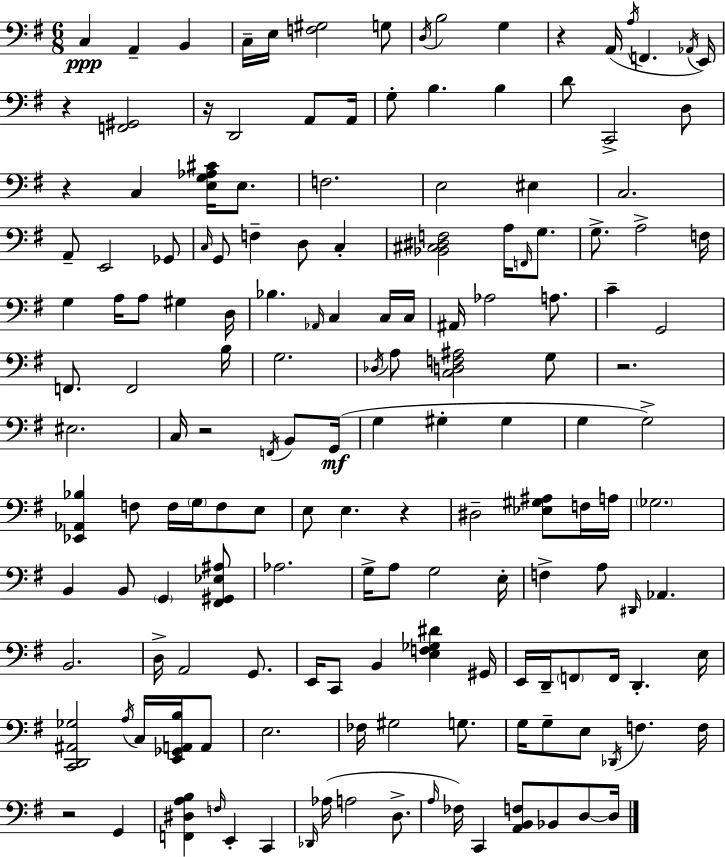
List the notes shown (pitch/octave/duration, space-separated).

C3/q A2/q B2/q C3/s E3/s [F3,G#3]/h G3/e {D3/s} B3/h G3/q R/q A2/s {A3/s} F2/q. {Ab2/s} E2/s R/q [F2,G#2]/h R/s D2/h A2/e A2/s G3/e B3/q. B3/q D4/e C2/h D3/e R/q C3/q [E3,G3,Ab3,C#4]/s E3/e. F3/h. E3/h E#3/q C3/h. A2/e E2/h Gb2/e {C3/s} G2/e F3/q D3/e C3/q [Bb2,C#3,D#3,F3]/h A3/s {F2/s} G3/e. G3/e. A3/h F3/s G3/q A3/s A3/e G#3/q D3/s Bb3/q. {Ab2/s} C3/q C3/s C3/s A#2/s Ab3/h A3/e. C4/q G2/h F2/e. F2/h B3/s G3/h. {Db3/s} A3/e [C3,D3,F3,A#3]/h G3/e R/h. E#3/h. C3/s R/h {F2/s} B2/e G2/s G3/q G#3/q G#3/q G3/q G3/h [Eb2,Ab2,Bb3]/q F3/e F3/s G3/s F3/e E3/e E3/e E3/q. R/q D#3/h [Eb3,G#3,A#3]/e F3/s A3/s Gb3/h. B2/q B2/e G2/q [F#2,G#2,Eb3,A#3]/e Ab3/h. G3/s A3/e G3/h E3/s F3/q A3/e {D#2/s} Ab2/q. B2/h. D3/s A2/h G2/e. E2/s C2/e B2/q [E3,F3,Gb3,D#4]/q G#2/s E2/s D2/s F2/e F2/s D2/q. E3/s [C2,D2,A#2,Gb3]/h {A3/s} C3/s [E2,Gb2,A2,B3]/s A2/e E3/h. Fb3/s G#3/h G3/e. G3/s G3/e E3/e {Db2/s} F3/q. F3/s R/h G2/q [F2,D#3,A3,B3]/q {F3/s} E2/q C2/q {Db2/s} Ab3/s A3/h D3/e. {A3/s} Fb3/s C2/q [A2,B2,F3]/e Bb2/e D3/e D3/s